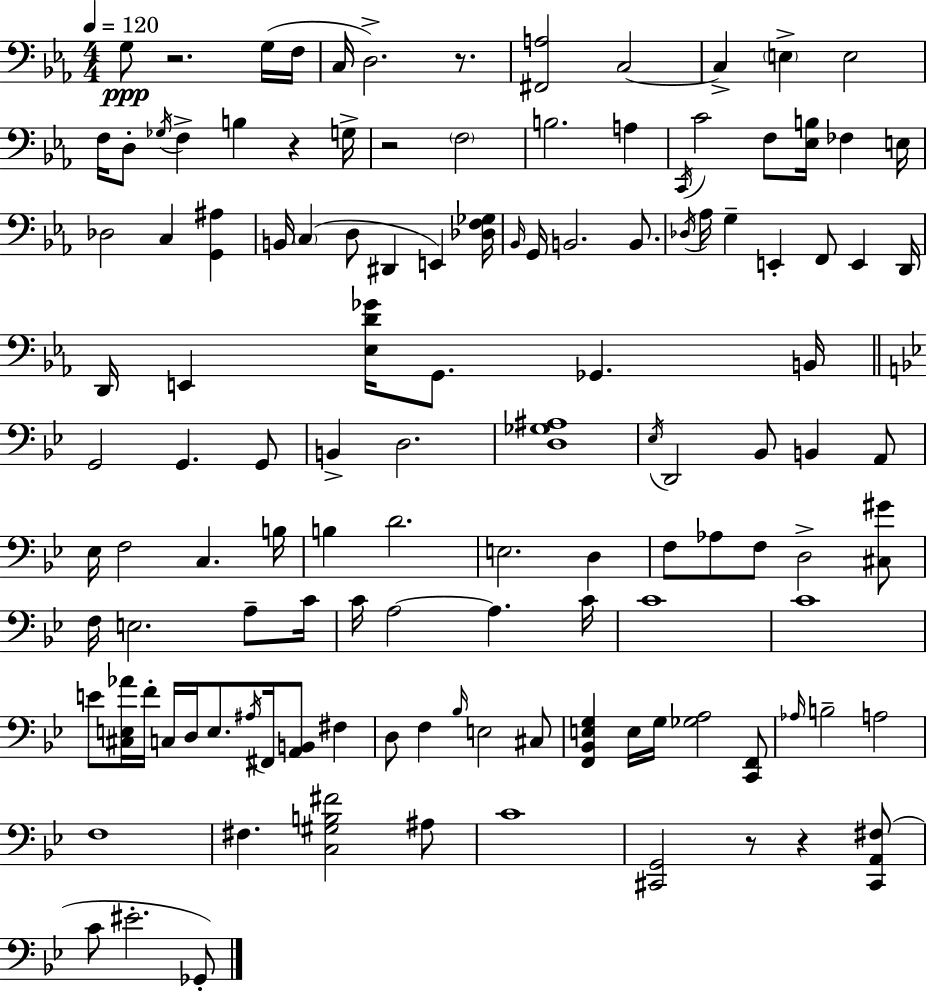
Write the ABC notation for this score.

X:1
T:
M:4/4
L:1/8
Q:1/4=120
K:Eb clef=bass
!ppp!G, z6 (G,/2 F,/2 | C,/2 !accent!D,6) z3/2 | [^F,,=A,]4 C,4- | !accent!C,2 !accent!=E,2 =E,4 |
F,/2 .D, {/_G,/2} !accent!F,2 =B,2 z2 !accent!=G,/2 | z4 F,4 | =B,6 =A,2 | {/C,,/2} C4 F, [E,=B,]/2 _F,2 =E,/2 |
_D,4 C,2 [G,,^A,]2 | =B,,/2 (C,2 D, ^D,,2 =E,,2) [_D,F,_G,]/2 | {B,,/2} G,,/2 =B,,6 =B,,3/2 | {/_D,/2} A,/2 !tenuto!G,2 .=E,,2 F,, =E,,2 =D,,/2 |
D,,/2 =E,,2 [_E,D_G]/2 =G,,3/2 _G,,3 =B,,/2 ||
K:Bb clef=bass
G,,4 G,,3 G,, | !accent!=B,,2 D,6 | [D,_G,^A,]8 | {/E,/2} D,,4 B,, =B,,2 A,, |
E,/2 F,4 C,3 =B,/2 | =B,2 D6 | =E,6 D,2 | F, _A, F, !accent!D,4 [^C,^G] |
F,/2 =E,6 !tenuto!A, C/2 | C/2 A,4- A,3 C/2 | C8 | C8 |
=E [^C,=E,_A]/2 .F/2 =C,/2 D,/2 =E,3/2 {/^A,/2} ^F,,/2 [=A,,=B,,] ^F,2 | D, F,2 {B,/2} =E,4 ^C, | [F,,B,,=E,G,]2 =E,/2 G,/2 [_G,A,]4 [C,,F,,] | {_A,/2} !tenuto!=B,4 =A,4 |
F,8 | ^F,3 [C,^G,=B,^F]4 ^A, | C8 | [^C,,G,,]4 z z2 ([^C,,A,,^F,] |
C .^E6 ._G,,) |]